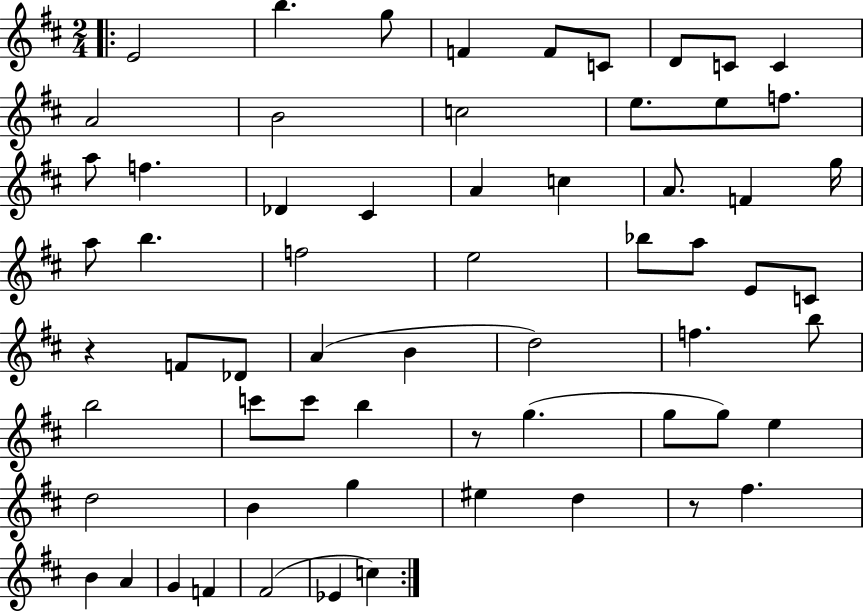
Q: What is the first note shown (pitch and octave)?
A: E4